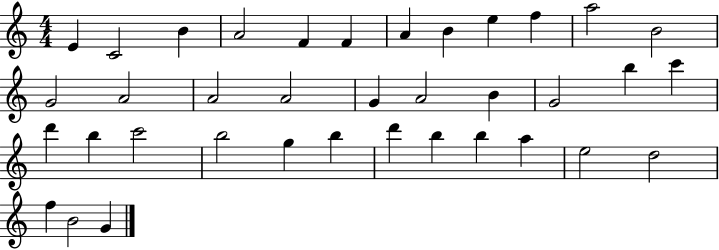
{
  \clef treble
  \numericTimeSignature
  \time 4/4
  \key c \major
  e'4 c'2 b'4 | a'2 f'4 f'4 | a'4 b'4 e''4 f''4 | a''2 b'2 | \break g'2 a'2 | a'2 a'2 | g'4 a'2 b'4 | g'2 b''4 c'''4 | \break d'''4 b''4 c'''2 | b''2 g''4 b''4 | d'''4 b''4 b''4 a''4 | e''2 d''2 | \break f''4 b'2 g'4 | \bar "|."
}